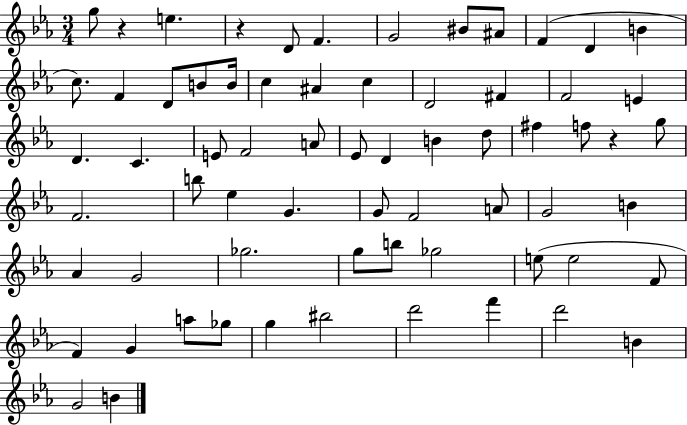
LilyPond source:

{
  \clef treble
  \numericTimeSignature
  \time 3/4
  \key ees \major
  g''8 r4 e''4. | r4 d'8 f'4. | g'2 bis'8 ais'8 | f'4( d'4 b'4 | \break c''8.) f'4 d'8 b'8 b'16 | c''4 ais'4 c''4 | d'2 fis'4 | f'2 e'4 | \break d'4. c'4. | e'8 f'2 a'8 | ees'8 d'4 b'4 d''8 | fis''4 f''8 r4 g''8 | \break f'2. | b''8 ees''4 g'4. | g'8 f'2 a'8 | g'2 b'4 | \break aes'4 g'2 | ges''2. | g''8 b''8 ges''2 | e''8( e''2 f'8 | \break f'4) g'4 a''8 ges''8 | g''4 bis''2 | d'''2 f'''4 | d'''2 b'4 | \break g'2 b'4 | \bar "|."
}